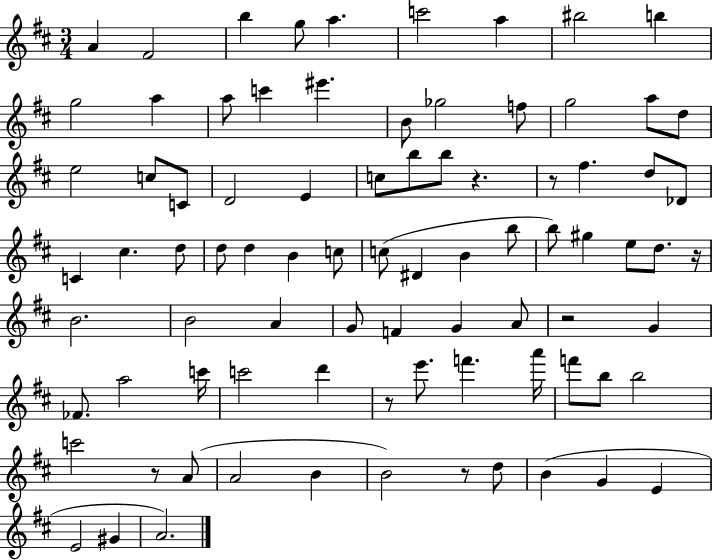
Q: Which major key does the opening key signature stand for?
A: D major